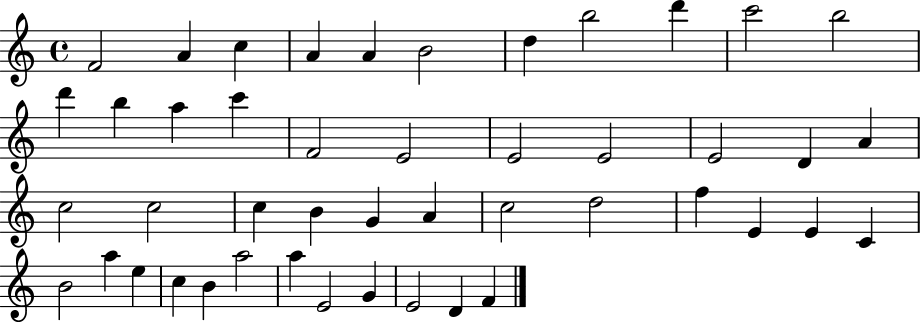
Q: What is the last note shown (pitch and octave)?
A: F4